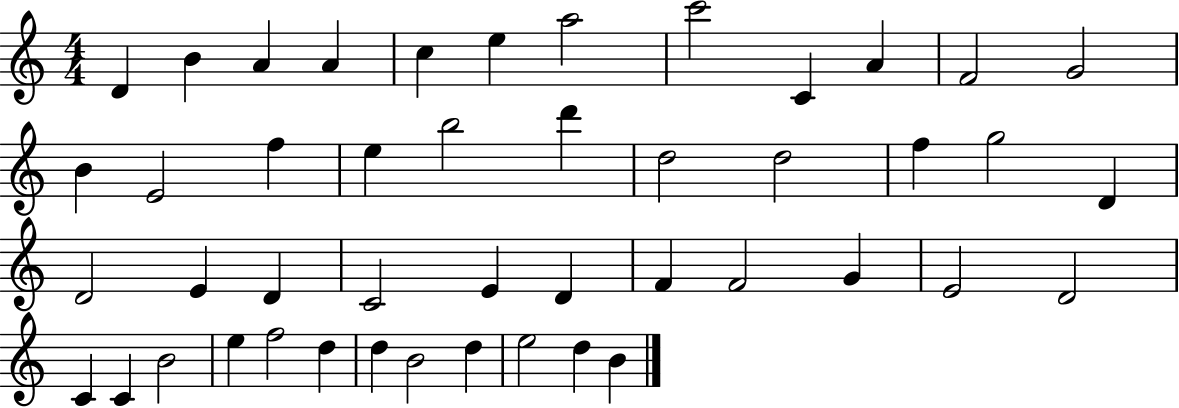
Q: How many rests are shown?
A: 0